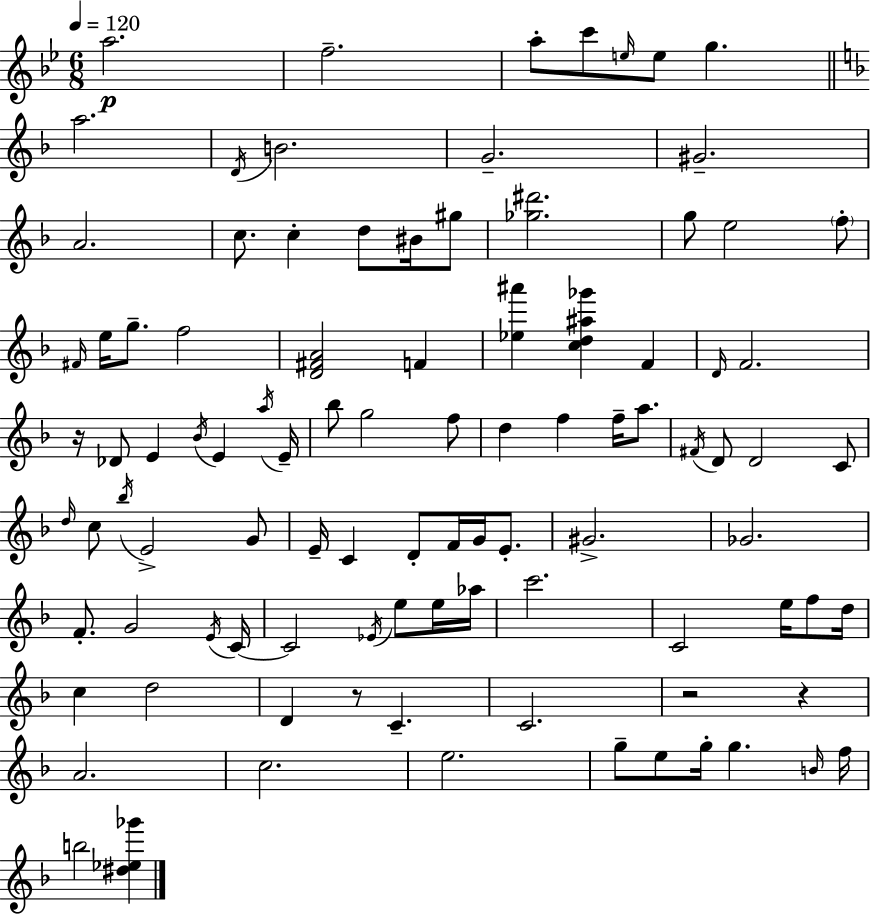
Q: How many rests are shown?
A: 4